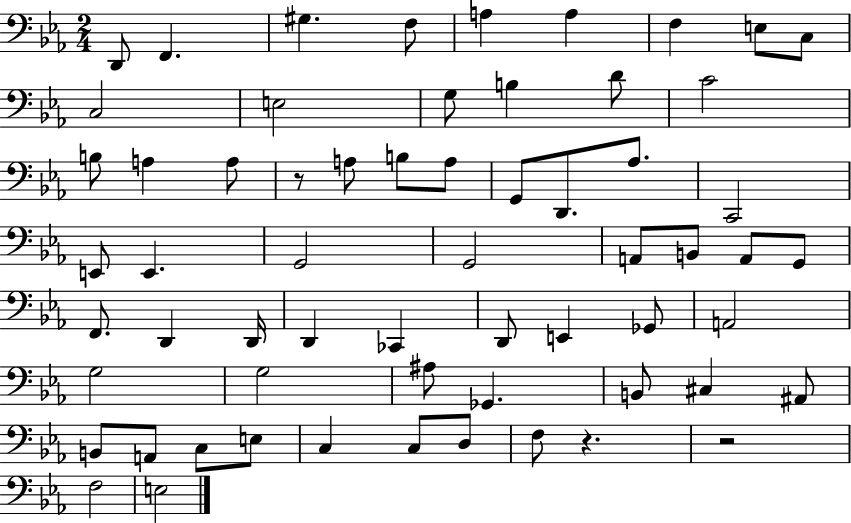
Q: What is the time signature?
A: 2/4